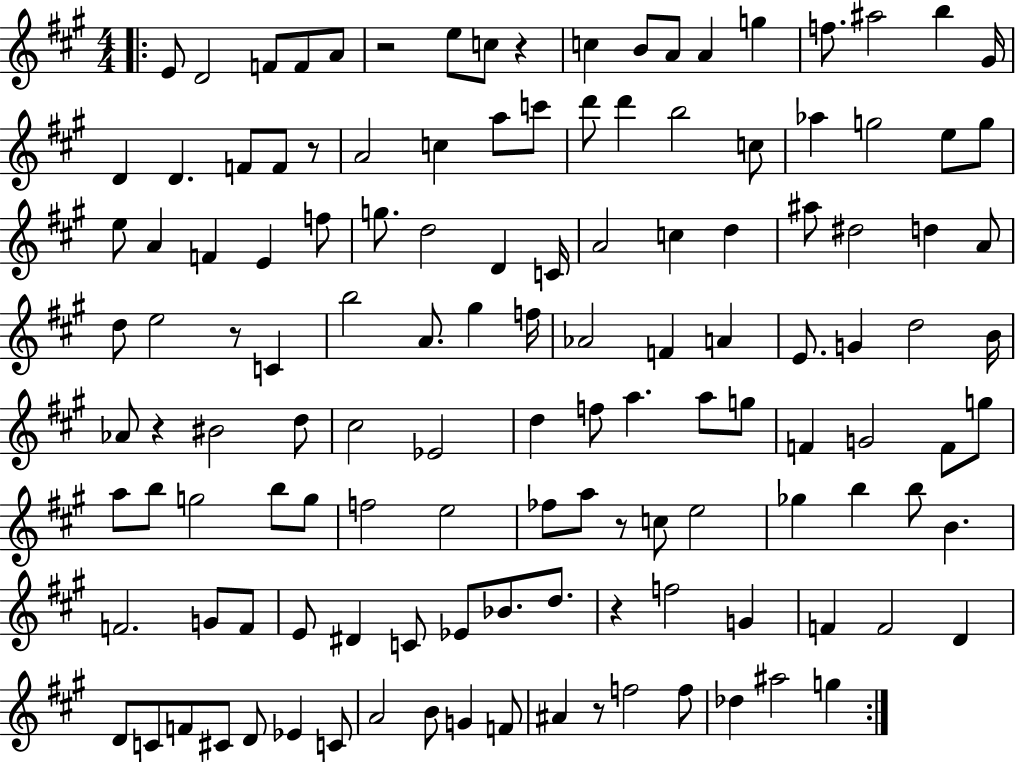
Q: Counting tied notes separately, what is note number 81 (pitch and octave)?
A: G5